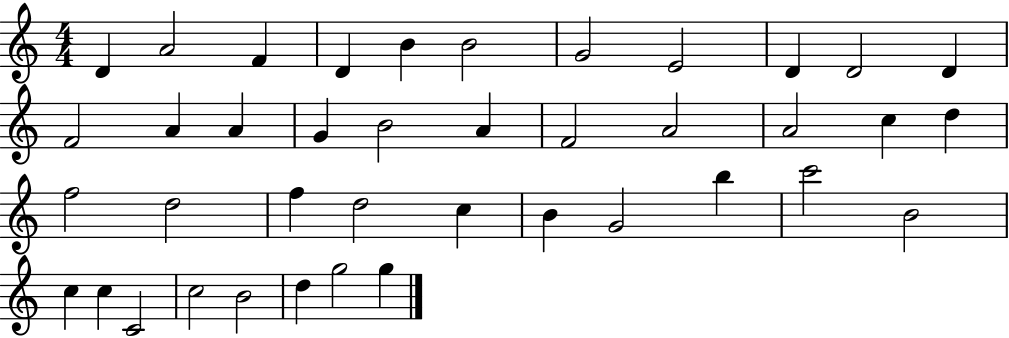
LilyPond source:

{
  \clef treble
  \numericTimeSignature
  \time 4/4
  \key c \major
  d'4 a'2 f'4 | d'4 b'4 b'2 | g'2 e'2 | d'4 d'2 d'4 | \break f'2 a'4 a'4 | g'4 b'2 a'4 | f'2 a'2 | a'2 c''4 d''4 | \break f''2 d''2 | f''4 d''2 c''4 | b'4 g'2 b''4 | c'''2 b'2 | \break c''4 c''4 c'2 | c''2 b'2 | d''4 g''2 g''4 | \bar "|."
}